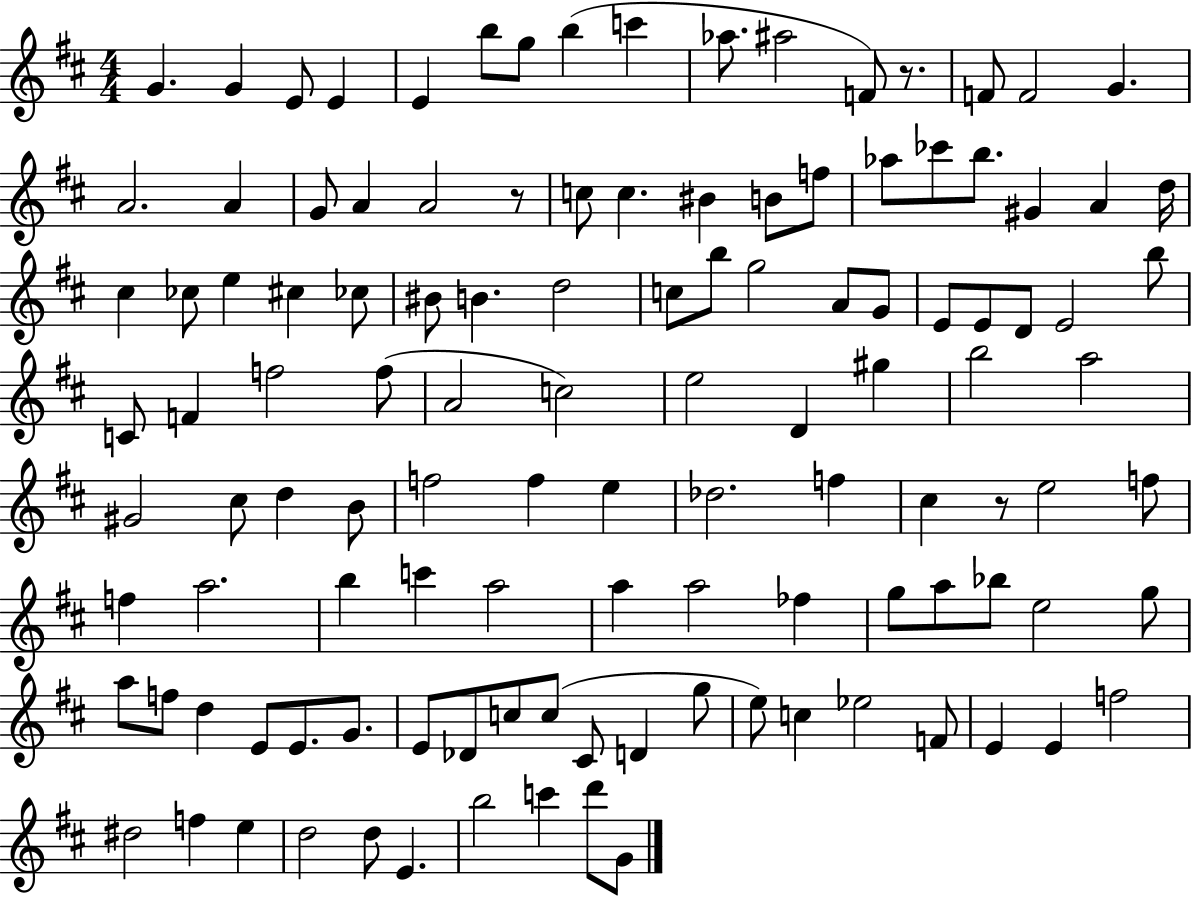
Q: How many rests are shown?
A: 3